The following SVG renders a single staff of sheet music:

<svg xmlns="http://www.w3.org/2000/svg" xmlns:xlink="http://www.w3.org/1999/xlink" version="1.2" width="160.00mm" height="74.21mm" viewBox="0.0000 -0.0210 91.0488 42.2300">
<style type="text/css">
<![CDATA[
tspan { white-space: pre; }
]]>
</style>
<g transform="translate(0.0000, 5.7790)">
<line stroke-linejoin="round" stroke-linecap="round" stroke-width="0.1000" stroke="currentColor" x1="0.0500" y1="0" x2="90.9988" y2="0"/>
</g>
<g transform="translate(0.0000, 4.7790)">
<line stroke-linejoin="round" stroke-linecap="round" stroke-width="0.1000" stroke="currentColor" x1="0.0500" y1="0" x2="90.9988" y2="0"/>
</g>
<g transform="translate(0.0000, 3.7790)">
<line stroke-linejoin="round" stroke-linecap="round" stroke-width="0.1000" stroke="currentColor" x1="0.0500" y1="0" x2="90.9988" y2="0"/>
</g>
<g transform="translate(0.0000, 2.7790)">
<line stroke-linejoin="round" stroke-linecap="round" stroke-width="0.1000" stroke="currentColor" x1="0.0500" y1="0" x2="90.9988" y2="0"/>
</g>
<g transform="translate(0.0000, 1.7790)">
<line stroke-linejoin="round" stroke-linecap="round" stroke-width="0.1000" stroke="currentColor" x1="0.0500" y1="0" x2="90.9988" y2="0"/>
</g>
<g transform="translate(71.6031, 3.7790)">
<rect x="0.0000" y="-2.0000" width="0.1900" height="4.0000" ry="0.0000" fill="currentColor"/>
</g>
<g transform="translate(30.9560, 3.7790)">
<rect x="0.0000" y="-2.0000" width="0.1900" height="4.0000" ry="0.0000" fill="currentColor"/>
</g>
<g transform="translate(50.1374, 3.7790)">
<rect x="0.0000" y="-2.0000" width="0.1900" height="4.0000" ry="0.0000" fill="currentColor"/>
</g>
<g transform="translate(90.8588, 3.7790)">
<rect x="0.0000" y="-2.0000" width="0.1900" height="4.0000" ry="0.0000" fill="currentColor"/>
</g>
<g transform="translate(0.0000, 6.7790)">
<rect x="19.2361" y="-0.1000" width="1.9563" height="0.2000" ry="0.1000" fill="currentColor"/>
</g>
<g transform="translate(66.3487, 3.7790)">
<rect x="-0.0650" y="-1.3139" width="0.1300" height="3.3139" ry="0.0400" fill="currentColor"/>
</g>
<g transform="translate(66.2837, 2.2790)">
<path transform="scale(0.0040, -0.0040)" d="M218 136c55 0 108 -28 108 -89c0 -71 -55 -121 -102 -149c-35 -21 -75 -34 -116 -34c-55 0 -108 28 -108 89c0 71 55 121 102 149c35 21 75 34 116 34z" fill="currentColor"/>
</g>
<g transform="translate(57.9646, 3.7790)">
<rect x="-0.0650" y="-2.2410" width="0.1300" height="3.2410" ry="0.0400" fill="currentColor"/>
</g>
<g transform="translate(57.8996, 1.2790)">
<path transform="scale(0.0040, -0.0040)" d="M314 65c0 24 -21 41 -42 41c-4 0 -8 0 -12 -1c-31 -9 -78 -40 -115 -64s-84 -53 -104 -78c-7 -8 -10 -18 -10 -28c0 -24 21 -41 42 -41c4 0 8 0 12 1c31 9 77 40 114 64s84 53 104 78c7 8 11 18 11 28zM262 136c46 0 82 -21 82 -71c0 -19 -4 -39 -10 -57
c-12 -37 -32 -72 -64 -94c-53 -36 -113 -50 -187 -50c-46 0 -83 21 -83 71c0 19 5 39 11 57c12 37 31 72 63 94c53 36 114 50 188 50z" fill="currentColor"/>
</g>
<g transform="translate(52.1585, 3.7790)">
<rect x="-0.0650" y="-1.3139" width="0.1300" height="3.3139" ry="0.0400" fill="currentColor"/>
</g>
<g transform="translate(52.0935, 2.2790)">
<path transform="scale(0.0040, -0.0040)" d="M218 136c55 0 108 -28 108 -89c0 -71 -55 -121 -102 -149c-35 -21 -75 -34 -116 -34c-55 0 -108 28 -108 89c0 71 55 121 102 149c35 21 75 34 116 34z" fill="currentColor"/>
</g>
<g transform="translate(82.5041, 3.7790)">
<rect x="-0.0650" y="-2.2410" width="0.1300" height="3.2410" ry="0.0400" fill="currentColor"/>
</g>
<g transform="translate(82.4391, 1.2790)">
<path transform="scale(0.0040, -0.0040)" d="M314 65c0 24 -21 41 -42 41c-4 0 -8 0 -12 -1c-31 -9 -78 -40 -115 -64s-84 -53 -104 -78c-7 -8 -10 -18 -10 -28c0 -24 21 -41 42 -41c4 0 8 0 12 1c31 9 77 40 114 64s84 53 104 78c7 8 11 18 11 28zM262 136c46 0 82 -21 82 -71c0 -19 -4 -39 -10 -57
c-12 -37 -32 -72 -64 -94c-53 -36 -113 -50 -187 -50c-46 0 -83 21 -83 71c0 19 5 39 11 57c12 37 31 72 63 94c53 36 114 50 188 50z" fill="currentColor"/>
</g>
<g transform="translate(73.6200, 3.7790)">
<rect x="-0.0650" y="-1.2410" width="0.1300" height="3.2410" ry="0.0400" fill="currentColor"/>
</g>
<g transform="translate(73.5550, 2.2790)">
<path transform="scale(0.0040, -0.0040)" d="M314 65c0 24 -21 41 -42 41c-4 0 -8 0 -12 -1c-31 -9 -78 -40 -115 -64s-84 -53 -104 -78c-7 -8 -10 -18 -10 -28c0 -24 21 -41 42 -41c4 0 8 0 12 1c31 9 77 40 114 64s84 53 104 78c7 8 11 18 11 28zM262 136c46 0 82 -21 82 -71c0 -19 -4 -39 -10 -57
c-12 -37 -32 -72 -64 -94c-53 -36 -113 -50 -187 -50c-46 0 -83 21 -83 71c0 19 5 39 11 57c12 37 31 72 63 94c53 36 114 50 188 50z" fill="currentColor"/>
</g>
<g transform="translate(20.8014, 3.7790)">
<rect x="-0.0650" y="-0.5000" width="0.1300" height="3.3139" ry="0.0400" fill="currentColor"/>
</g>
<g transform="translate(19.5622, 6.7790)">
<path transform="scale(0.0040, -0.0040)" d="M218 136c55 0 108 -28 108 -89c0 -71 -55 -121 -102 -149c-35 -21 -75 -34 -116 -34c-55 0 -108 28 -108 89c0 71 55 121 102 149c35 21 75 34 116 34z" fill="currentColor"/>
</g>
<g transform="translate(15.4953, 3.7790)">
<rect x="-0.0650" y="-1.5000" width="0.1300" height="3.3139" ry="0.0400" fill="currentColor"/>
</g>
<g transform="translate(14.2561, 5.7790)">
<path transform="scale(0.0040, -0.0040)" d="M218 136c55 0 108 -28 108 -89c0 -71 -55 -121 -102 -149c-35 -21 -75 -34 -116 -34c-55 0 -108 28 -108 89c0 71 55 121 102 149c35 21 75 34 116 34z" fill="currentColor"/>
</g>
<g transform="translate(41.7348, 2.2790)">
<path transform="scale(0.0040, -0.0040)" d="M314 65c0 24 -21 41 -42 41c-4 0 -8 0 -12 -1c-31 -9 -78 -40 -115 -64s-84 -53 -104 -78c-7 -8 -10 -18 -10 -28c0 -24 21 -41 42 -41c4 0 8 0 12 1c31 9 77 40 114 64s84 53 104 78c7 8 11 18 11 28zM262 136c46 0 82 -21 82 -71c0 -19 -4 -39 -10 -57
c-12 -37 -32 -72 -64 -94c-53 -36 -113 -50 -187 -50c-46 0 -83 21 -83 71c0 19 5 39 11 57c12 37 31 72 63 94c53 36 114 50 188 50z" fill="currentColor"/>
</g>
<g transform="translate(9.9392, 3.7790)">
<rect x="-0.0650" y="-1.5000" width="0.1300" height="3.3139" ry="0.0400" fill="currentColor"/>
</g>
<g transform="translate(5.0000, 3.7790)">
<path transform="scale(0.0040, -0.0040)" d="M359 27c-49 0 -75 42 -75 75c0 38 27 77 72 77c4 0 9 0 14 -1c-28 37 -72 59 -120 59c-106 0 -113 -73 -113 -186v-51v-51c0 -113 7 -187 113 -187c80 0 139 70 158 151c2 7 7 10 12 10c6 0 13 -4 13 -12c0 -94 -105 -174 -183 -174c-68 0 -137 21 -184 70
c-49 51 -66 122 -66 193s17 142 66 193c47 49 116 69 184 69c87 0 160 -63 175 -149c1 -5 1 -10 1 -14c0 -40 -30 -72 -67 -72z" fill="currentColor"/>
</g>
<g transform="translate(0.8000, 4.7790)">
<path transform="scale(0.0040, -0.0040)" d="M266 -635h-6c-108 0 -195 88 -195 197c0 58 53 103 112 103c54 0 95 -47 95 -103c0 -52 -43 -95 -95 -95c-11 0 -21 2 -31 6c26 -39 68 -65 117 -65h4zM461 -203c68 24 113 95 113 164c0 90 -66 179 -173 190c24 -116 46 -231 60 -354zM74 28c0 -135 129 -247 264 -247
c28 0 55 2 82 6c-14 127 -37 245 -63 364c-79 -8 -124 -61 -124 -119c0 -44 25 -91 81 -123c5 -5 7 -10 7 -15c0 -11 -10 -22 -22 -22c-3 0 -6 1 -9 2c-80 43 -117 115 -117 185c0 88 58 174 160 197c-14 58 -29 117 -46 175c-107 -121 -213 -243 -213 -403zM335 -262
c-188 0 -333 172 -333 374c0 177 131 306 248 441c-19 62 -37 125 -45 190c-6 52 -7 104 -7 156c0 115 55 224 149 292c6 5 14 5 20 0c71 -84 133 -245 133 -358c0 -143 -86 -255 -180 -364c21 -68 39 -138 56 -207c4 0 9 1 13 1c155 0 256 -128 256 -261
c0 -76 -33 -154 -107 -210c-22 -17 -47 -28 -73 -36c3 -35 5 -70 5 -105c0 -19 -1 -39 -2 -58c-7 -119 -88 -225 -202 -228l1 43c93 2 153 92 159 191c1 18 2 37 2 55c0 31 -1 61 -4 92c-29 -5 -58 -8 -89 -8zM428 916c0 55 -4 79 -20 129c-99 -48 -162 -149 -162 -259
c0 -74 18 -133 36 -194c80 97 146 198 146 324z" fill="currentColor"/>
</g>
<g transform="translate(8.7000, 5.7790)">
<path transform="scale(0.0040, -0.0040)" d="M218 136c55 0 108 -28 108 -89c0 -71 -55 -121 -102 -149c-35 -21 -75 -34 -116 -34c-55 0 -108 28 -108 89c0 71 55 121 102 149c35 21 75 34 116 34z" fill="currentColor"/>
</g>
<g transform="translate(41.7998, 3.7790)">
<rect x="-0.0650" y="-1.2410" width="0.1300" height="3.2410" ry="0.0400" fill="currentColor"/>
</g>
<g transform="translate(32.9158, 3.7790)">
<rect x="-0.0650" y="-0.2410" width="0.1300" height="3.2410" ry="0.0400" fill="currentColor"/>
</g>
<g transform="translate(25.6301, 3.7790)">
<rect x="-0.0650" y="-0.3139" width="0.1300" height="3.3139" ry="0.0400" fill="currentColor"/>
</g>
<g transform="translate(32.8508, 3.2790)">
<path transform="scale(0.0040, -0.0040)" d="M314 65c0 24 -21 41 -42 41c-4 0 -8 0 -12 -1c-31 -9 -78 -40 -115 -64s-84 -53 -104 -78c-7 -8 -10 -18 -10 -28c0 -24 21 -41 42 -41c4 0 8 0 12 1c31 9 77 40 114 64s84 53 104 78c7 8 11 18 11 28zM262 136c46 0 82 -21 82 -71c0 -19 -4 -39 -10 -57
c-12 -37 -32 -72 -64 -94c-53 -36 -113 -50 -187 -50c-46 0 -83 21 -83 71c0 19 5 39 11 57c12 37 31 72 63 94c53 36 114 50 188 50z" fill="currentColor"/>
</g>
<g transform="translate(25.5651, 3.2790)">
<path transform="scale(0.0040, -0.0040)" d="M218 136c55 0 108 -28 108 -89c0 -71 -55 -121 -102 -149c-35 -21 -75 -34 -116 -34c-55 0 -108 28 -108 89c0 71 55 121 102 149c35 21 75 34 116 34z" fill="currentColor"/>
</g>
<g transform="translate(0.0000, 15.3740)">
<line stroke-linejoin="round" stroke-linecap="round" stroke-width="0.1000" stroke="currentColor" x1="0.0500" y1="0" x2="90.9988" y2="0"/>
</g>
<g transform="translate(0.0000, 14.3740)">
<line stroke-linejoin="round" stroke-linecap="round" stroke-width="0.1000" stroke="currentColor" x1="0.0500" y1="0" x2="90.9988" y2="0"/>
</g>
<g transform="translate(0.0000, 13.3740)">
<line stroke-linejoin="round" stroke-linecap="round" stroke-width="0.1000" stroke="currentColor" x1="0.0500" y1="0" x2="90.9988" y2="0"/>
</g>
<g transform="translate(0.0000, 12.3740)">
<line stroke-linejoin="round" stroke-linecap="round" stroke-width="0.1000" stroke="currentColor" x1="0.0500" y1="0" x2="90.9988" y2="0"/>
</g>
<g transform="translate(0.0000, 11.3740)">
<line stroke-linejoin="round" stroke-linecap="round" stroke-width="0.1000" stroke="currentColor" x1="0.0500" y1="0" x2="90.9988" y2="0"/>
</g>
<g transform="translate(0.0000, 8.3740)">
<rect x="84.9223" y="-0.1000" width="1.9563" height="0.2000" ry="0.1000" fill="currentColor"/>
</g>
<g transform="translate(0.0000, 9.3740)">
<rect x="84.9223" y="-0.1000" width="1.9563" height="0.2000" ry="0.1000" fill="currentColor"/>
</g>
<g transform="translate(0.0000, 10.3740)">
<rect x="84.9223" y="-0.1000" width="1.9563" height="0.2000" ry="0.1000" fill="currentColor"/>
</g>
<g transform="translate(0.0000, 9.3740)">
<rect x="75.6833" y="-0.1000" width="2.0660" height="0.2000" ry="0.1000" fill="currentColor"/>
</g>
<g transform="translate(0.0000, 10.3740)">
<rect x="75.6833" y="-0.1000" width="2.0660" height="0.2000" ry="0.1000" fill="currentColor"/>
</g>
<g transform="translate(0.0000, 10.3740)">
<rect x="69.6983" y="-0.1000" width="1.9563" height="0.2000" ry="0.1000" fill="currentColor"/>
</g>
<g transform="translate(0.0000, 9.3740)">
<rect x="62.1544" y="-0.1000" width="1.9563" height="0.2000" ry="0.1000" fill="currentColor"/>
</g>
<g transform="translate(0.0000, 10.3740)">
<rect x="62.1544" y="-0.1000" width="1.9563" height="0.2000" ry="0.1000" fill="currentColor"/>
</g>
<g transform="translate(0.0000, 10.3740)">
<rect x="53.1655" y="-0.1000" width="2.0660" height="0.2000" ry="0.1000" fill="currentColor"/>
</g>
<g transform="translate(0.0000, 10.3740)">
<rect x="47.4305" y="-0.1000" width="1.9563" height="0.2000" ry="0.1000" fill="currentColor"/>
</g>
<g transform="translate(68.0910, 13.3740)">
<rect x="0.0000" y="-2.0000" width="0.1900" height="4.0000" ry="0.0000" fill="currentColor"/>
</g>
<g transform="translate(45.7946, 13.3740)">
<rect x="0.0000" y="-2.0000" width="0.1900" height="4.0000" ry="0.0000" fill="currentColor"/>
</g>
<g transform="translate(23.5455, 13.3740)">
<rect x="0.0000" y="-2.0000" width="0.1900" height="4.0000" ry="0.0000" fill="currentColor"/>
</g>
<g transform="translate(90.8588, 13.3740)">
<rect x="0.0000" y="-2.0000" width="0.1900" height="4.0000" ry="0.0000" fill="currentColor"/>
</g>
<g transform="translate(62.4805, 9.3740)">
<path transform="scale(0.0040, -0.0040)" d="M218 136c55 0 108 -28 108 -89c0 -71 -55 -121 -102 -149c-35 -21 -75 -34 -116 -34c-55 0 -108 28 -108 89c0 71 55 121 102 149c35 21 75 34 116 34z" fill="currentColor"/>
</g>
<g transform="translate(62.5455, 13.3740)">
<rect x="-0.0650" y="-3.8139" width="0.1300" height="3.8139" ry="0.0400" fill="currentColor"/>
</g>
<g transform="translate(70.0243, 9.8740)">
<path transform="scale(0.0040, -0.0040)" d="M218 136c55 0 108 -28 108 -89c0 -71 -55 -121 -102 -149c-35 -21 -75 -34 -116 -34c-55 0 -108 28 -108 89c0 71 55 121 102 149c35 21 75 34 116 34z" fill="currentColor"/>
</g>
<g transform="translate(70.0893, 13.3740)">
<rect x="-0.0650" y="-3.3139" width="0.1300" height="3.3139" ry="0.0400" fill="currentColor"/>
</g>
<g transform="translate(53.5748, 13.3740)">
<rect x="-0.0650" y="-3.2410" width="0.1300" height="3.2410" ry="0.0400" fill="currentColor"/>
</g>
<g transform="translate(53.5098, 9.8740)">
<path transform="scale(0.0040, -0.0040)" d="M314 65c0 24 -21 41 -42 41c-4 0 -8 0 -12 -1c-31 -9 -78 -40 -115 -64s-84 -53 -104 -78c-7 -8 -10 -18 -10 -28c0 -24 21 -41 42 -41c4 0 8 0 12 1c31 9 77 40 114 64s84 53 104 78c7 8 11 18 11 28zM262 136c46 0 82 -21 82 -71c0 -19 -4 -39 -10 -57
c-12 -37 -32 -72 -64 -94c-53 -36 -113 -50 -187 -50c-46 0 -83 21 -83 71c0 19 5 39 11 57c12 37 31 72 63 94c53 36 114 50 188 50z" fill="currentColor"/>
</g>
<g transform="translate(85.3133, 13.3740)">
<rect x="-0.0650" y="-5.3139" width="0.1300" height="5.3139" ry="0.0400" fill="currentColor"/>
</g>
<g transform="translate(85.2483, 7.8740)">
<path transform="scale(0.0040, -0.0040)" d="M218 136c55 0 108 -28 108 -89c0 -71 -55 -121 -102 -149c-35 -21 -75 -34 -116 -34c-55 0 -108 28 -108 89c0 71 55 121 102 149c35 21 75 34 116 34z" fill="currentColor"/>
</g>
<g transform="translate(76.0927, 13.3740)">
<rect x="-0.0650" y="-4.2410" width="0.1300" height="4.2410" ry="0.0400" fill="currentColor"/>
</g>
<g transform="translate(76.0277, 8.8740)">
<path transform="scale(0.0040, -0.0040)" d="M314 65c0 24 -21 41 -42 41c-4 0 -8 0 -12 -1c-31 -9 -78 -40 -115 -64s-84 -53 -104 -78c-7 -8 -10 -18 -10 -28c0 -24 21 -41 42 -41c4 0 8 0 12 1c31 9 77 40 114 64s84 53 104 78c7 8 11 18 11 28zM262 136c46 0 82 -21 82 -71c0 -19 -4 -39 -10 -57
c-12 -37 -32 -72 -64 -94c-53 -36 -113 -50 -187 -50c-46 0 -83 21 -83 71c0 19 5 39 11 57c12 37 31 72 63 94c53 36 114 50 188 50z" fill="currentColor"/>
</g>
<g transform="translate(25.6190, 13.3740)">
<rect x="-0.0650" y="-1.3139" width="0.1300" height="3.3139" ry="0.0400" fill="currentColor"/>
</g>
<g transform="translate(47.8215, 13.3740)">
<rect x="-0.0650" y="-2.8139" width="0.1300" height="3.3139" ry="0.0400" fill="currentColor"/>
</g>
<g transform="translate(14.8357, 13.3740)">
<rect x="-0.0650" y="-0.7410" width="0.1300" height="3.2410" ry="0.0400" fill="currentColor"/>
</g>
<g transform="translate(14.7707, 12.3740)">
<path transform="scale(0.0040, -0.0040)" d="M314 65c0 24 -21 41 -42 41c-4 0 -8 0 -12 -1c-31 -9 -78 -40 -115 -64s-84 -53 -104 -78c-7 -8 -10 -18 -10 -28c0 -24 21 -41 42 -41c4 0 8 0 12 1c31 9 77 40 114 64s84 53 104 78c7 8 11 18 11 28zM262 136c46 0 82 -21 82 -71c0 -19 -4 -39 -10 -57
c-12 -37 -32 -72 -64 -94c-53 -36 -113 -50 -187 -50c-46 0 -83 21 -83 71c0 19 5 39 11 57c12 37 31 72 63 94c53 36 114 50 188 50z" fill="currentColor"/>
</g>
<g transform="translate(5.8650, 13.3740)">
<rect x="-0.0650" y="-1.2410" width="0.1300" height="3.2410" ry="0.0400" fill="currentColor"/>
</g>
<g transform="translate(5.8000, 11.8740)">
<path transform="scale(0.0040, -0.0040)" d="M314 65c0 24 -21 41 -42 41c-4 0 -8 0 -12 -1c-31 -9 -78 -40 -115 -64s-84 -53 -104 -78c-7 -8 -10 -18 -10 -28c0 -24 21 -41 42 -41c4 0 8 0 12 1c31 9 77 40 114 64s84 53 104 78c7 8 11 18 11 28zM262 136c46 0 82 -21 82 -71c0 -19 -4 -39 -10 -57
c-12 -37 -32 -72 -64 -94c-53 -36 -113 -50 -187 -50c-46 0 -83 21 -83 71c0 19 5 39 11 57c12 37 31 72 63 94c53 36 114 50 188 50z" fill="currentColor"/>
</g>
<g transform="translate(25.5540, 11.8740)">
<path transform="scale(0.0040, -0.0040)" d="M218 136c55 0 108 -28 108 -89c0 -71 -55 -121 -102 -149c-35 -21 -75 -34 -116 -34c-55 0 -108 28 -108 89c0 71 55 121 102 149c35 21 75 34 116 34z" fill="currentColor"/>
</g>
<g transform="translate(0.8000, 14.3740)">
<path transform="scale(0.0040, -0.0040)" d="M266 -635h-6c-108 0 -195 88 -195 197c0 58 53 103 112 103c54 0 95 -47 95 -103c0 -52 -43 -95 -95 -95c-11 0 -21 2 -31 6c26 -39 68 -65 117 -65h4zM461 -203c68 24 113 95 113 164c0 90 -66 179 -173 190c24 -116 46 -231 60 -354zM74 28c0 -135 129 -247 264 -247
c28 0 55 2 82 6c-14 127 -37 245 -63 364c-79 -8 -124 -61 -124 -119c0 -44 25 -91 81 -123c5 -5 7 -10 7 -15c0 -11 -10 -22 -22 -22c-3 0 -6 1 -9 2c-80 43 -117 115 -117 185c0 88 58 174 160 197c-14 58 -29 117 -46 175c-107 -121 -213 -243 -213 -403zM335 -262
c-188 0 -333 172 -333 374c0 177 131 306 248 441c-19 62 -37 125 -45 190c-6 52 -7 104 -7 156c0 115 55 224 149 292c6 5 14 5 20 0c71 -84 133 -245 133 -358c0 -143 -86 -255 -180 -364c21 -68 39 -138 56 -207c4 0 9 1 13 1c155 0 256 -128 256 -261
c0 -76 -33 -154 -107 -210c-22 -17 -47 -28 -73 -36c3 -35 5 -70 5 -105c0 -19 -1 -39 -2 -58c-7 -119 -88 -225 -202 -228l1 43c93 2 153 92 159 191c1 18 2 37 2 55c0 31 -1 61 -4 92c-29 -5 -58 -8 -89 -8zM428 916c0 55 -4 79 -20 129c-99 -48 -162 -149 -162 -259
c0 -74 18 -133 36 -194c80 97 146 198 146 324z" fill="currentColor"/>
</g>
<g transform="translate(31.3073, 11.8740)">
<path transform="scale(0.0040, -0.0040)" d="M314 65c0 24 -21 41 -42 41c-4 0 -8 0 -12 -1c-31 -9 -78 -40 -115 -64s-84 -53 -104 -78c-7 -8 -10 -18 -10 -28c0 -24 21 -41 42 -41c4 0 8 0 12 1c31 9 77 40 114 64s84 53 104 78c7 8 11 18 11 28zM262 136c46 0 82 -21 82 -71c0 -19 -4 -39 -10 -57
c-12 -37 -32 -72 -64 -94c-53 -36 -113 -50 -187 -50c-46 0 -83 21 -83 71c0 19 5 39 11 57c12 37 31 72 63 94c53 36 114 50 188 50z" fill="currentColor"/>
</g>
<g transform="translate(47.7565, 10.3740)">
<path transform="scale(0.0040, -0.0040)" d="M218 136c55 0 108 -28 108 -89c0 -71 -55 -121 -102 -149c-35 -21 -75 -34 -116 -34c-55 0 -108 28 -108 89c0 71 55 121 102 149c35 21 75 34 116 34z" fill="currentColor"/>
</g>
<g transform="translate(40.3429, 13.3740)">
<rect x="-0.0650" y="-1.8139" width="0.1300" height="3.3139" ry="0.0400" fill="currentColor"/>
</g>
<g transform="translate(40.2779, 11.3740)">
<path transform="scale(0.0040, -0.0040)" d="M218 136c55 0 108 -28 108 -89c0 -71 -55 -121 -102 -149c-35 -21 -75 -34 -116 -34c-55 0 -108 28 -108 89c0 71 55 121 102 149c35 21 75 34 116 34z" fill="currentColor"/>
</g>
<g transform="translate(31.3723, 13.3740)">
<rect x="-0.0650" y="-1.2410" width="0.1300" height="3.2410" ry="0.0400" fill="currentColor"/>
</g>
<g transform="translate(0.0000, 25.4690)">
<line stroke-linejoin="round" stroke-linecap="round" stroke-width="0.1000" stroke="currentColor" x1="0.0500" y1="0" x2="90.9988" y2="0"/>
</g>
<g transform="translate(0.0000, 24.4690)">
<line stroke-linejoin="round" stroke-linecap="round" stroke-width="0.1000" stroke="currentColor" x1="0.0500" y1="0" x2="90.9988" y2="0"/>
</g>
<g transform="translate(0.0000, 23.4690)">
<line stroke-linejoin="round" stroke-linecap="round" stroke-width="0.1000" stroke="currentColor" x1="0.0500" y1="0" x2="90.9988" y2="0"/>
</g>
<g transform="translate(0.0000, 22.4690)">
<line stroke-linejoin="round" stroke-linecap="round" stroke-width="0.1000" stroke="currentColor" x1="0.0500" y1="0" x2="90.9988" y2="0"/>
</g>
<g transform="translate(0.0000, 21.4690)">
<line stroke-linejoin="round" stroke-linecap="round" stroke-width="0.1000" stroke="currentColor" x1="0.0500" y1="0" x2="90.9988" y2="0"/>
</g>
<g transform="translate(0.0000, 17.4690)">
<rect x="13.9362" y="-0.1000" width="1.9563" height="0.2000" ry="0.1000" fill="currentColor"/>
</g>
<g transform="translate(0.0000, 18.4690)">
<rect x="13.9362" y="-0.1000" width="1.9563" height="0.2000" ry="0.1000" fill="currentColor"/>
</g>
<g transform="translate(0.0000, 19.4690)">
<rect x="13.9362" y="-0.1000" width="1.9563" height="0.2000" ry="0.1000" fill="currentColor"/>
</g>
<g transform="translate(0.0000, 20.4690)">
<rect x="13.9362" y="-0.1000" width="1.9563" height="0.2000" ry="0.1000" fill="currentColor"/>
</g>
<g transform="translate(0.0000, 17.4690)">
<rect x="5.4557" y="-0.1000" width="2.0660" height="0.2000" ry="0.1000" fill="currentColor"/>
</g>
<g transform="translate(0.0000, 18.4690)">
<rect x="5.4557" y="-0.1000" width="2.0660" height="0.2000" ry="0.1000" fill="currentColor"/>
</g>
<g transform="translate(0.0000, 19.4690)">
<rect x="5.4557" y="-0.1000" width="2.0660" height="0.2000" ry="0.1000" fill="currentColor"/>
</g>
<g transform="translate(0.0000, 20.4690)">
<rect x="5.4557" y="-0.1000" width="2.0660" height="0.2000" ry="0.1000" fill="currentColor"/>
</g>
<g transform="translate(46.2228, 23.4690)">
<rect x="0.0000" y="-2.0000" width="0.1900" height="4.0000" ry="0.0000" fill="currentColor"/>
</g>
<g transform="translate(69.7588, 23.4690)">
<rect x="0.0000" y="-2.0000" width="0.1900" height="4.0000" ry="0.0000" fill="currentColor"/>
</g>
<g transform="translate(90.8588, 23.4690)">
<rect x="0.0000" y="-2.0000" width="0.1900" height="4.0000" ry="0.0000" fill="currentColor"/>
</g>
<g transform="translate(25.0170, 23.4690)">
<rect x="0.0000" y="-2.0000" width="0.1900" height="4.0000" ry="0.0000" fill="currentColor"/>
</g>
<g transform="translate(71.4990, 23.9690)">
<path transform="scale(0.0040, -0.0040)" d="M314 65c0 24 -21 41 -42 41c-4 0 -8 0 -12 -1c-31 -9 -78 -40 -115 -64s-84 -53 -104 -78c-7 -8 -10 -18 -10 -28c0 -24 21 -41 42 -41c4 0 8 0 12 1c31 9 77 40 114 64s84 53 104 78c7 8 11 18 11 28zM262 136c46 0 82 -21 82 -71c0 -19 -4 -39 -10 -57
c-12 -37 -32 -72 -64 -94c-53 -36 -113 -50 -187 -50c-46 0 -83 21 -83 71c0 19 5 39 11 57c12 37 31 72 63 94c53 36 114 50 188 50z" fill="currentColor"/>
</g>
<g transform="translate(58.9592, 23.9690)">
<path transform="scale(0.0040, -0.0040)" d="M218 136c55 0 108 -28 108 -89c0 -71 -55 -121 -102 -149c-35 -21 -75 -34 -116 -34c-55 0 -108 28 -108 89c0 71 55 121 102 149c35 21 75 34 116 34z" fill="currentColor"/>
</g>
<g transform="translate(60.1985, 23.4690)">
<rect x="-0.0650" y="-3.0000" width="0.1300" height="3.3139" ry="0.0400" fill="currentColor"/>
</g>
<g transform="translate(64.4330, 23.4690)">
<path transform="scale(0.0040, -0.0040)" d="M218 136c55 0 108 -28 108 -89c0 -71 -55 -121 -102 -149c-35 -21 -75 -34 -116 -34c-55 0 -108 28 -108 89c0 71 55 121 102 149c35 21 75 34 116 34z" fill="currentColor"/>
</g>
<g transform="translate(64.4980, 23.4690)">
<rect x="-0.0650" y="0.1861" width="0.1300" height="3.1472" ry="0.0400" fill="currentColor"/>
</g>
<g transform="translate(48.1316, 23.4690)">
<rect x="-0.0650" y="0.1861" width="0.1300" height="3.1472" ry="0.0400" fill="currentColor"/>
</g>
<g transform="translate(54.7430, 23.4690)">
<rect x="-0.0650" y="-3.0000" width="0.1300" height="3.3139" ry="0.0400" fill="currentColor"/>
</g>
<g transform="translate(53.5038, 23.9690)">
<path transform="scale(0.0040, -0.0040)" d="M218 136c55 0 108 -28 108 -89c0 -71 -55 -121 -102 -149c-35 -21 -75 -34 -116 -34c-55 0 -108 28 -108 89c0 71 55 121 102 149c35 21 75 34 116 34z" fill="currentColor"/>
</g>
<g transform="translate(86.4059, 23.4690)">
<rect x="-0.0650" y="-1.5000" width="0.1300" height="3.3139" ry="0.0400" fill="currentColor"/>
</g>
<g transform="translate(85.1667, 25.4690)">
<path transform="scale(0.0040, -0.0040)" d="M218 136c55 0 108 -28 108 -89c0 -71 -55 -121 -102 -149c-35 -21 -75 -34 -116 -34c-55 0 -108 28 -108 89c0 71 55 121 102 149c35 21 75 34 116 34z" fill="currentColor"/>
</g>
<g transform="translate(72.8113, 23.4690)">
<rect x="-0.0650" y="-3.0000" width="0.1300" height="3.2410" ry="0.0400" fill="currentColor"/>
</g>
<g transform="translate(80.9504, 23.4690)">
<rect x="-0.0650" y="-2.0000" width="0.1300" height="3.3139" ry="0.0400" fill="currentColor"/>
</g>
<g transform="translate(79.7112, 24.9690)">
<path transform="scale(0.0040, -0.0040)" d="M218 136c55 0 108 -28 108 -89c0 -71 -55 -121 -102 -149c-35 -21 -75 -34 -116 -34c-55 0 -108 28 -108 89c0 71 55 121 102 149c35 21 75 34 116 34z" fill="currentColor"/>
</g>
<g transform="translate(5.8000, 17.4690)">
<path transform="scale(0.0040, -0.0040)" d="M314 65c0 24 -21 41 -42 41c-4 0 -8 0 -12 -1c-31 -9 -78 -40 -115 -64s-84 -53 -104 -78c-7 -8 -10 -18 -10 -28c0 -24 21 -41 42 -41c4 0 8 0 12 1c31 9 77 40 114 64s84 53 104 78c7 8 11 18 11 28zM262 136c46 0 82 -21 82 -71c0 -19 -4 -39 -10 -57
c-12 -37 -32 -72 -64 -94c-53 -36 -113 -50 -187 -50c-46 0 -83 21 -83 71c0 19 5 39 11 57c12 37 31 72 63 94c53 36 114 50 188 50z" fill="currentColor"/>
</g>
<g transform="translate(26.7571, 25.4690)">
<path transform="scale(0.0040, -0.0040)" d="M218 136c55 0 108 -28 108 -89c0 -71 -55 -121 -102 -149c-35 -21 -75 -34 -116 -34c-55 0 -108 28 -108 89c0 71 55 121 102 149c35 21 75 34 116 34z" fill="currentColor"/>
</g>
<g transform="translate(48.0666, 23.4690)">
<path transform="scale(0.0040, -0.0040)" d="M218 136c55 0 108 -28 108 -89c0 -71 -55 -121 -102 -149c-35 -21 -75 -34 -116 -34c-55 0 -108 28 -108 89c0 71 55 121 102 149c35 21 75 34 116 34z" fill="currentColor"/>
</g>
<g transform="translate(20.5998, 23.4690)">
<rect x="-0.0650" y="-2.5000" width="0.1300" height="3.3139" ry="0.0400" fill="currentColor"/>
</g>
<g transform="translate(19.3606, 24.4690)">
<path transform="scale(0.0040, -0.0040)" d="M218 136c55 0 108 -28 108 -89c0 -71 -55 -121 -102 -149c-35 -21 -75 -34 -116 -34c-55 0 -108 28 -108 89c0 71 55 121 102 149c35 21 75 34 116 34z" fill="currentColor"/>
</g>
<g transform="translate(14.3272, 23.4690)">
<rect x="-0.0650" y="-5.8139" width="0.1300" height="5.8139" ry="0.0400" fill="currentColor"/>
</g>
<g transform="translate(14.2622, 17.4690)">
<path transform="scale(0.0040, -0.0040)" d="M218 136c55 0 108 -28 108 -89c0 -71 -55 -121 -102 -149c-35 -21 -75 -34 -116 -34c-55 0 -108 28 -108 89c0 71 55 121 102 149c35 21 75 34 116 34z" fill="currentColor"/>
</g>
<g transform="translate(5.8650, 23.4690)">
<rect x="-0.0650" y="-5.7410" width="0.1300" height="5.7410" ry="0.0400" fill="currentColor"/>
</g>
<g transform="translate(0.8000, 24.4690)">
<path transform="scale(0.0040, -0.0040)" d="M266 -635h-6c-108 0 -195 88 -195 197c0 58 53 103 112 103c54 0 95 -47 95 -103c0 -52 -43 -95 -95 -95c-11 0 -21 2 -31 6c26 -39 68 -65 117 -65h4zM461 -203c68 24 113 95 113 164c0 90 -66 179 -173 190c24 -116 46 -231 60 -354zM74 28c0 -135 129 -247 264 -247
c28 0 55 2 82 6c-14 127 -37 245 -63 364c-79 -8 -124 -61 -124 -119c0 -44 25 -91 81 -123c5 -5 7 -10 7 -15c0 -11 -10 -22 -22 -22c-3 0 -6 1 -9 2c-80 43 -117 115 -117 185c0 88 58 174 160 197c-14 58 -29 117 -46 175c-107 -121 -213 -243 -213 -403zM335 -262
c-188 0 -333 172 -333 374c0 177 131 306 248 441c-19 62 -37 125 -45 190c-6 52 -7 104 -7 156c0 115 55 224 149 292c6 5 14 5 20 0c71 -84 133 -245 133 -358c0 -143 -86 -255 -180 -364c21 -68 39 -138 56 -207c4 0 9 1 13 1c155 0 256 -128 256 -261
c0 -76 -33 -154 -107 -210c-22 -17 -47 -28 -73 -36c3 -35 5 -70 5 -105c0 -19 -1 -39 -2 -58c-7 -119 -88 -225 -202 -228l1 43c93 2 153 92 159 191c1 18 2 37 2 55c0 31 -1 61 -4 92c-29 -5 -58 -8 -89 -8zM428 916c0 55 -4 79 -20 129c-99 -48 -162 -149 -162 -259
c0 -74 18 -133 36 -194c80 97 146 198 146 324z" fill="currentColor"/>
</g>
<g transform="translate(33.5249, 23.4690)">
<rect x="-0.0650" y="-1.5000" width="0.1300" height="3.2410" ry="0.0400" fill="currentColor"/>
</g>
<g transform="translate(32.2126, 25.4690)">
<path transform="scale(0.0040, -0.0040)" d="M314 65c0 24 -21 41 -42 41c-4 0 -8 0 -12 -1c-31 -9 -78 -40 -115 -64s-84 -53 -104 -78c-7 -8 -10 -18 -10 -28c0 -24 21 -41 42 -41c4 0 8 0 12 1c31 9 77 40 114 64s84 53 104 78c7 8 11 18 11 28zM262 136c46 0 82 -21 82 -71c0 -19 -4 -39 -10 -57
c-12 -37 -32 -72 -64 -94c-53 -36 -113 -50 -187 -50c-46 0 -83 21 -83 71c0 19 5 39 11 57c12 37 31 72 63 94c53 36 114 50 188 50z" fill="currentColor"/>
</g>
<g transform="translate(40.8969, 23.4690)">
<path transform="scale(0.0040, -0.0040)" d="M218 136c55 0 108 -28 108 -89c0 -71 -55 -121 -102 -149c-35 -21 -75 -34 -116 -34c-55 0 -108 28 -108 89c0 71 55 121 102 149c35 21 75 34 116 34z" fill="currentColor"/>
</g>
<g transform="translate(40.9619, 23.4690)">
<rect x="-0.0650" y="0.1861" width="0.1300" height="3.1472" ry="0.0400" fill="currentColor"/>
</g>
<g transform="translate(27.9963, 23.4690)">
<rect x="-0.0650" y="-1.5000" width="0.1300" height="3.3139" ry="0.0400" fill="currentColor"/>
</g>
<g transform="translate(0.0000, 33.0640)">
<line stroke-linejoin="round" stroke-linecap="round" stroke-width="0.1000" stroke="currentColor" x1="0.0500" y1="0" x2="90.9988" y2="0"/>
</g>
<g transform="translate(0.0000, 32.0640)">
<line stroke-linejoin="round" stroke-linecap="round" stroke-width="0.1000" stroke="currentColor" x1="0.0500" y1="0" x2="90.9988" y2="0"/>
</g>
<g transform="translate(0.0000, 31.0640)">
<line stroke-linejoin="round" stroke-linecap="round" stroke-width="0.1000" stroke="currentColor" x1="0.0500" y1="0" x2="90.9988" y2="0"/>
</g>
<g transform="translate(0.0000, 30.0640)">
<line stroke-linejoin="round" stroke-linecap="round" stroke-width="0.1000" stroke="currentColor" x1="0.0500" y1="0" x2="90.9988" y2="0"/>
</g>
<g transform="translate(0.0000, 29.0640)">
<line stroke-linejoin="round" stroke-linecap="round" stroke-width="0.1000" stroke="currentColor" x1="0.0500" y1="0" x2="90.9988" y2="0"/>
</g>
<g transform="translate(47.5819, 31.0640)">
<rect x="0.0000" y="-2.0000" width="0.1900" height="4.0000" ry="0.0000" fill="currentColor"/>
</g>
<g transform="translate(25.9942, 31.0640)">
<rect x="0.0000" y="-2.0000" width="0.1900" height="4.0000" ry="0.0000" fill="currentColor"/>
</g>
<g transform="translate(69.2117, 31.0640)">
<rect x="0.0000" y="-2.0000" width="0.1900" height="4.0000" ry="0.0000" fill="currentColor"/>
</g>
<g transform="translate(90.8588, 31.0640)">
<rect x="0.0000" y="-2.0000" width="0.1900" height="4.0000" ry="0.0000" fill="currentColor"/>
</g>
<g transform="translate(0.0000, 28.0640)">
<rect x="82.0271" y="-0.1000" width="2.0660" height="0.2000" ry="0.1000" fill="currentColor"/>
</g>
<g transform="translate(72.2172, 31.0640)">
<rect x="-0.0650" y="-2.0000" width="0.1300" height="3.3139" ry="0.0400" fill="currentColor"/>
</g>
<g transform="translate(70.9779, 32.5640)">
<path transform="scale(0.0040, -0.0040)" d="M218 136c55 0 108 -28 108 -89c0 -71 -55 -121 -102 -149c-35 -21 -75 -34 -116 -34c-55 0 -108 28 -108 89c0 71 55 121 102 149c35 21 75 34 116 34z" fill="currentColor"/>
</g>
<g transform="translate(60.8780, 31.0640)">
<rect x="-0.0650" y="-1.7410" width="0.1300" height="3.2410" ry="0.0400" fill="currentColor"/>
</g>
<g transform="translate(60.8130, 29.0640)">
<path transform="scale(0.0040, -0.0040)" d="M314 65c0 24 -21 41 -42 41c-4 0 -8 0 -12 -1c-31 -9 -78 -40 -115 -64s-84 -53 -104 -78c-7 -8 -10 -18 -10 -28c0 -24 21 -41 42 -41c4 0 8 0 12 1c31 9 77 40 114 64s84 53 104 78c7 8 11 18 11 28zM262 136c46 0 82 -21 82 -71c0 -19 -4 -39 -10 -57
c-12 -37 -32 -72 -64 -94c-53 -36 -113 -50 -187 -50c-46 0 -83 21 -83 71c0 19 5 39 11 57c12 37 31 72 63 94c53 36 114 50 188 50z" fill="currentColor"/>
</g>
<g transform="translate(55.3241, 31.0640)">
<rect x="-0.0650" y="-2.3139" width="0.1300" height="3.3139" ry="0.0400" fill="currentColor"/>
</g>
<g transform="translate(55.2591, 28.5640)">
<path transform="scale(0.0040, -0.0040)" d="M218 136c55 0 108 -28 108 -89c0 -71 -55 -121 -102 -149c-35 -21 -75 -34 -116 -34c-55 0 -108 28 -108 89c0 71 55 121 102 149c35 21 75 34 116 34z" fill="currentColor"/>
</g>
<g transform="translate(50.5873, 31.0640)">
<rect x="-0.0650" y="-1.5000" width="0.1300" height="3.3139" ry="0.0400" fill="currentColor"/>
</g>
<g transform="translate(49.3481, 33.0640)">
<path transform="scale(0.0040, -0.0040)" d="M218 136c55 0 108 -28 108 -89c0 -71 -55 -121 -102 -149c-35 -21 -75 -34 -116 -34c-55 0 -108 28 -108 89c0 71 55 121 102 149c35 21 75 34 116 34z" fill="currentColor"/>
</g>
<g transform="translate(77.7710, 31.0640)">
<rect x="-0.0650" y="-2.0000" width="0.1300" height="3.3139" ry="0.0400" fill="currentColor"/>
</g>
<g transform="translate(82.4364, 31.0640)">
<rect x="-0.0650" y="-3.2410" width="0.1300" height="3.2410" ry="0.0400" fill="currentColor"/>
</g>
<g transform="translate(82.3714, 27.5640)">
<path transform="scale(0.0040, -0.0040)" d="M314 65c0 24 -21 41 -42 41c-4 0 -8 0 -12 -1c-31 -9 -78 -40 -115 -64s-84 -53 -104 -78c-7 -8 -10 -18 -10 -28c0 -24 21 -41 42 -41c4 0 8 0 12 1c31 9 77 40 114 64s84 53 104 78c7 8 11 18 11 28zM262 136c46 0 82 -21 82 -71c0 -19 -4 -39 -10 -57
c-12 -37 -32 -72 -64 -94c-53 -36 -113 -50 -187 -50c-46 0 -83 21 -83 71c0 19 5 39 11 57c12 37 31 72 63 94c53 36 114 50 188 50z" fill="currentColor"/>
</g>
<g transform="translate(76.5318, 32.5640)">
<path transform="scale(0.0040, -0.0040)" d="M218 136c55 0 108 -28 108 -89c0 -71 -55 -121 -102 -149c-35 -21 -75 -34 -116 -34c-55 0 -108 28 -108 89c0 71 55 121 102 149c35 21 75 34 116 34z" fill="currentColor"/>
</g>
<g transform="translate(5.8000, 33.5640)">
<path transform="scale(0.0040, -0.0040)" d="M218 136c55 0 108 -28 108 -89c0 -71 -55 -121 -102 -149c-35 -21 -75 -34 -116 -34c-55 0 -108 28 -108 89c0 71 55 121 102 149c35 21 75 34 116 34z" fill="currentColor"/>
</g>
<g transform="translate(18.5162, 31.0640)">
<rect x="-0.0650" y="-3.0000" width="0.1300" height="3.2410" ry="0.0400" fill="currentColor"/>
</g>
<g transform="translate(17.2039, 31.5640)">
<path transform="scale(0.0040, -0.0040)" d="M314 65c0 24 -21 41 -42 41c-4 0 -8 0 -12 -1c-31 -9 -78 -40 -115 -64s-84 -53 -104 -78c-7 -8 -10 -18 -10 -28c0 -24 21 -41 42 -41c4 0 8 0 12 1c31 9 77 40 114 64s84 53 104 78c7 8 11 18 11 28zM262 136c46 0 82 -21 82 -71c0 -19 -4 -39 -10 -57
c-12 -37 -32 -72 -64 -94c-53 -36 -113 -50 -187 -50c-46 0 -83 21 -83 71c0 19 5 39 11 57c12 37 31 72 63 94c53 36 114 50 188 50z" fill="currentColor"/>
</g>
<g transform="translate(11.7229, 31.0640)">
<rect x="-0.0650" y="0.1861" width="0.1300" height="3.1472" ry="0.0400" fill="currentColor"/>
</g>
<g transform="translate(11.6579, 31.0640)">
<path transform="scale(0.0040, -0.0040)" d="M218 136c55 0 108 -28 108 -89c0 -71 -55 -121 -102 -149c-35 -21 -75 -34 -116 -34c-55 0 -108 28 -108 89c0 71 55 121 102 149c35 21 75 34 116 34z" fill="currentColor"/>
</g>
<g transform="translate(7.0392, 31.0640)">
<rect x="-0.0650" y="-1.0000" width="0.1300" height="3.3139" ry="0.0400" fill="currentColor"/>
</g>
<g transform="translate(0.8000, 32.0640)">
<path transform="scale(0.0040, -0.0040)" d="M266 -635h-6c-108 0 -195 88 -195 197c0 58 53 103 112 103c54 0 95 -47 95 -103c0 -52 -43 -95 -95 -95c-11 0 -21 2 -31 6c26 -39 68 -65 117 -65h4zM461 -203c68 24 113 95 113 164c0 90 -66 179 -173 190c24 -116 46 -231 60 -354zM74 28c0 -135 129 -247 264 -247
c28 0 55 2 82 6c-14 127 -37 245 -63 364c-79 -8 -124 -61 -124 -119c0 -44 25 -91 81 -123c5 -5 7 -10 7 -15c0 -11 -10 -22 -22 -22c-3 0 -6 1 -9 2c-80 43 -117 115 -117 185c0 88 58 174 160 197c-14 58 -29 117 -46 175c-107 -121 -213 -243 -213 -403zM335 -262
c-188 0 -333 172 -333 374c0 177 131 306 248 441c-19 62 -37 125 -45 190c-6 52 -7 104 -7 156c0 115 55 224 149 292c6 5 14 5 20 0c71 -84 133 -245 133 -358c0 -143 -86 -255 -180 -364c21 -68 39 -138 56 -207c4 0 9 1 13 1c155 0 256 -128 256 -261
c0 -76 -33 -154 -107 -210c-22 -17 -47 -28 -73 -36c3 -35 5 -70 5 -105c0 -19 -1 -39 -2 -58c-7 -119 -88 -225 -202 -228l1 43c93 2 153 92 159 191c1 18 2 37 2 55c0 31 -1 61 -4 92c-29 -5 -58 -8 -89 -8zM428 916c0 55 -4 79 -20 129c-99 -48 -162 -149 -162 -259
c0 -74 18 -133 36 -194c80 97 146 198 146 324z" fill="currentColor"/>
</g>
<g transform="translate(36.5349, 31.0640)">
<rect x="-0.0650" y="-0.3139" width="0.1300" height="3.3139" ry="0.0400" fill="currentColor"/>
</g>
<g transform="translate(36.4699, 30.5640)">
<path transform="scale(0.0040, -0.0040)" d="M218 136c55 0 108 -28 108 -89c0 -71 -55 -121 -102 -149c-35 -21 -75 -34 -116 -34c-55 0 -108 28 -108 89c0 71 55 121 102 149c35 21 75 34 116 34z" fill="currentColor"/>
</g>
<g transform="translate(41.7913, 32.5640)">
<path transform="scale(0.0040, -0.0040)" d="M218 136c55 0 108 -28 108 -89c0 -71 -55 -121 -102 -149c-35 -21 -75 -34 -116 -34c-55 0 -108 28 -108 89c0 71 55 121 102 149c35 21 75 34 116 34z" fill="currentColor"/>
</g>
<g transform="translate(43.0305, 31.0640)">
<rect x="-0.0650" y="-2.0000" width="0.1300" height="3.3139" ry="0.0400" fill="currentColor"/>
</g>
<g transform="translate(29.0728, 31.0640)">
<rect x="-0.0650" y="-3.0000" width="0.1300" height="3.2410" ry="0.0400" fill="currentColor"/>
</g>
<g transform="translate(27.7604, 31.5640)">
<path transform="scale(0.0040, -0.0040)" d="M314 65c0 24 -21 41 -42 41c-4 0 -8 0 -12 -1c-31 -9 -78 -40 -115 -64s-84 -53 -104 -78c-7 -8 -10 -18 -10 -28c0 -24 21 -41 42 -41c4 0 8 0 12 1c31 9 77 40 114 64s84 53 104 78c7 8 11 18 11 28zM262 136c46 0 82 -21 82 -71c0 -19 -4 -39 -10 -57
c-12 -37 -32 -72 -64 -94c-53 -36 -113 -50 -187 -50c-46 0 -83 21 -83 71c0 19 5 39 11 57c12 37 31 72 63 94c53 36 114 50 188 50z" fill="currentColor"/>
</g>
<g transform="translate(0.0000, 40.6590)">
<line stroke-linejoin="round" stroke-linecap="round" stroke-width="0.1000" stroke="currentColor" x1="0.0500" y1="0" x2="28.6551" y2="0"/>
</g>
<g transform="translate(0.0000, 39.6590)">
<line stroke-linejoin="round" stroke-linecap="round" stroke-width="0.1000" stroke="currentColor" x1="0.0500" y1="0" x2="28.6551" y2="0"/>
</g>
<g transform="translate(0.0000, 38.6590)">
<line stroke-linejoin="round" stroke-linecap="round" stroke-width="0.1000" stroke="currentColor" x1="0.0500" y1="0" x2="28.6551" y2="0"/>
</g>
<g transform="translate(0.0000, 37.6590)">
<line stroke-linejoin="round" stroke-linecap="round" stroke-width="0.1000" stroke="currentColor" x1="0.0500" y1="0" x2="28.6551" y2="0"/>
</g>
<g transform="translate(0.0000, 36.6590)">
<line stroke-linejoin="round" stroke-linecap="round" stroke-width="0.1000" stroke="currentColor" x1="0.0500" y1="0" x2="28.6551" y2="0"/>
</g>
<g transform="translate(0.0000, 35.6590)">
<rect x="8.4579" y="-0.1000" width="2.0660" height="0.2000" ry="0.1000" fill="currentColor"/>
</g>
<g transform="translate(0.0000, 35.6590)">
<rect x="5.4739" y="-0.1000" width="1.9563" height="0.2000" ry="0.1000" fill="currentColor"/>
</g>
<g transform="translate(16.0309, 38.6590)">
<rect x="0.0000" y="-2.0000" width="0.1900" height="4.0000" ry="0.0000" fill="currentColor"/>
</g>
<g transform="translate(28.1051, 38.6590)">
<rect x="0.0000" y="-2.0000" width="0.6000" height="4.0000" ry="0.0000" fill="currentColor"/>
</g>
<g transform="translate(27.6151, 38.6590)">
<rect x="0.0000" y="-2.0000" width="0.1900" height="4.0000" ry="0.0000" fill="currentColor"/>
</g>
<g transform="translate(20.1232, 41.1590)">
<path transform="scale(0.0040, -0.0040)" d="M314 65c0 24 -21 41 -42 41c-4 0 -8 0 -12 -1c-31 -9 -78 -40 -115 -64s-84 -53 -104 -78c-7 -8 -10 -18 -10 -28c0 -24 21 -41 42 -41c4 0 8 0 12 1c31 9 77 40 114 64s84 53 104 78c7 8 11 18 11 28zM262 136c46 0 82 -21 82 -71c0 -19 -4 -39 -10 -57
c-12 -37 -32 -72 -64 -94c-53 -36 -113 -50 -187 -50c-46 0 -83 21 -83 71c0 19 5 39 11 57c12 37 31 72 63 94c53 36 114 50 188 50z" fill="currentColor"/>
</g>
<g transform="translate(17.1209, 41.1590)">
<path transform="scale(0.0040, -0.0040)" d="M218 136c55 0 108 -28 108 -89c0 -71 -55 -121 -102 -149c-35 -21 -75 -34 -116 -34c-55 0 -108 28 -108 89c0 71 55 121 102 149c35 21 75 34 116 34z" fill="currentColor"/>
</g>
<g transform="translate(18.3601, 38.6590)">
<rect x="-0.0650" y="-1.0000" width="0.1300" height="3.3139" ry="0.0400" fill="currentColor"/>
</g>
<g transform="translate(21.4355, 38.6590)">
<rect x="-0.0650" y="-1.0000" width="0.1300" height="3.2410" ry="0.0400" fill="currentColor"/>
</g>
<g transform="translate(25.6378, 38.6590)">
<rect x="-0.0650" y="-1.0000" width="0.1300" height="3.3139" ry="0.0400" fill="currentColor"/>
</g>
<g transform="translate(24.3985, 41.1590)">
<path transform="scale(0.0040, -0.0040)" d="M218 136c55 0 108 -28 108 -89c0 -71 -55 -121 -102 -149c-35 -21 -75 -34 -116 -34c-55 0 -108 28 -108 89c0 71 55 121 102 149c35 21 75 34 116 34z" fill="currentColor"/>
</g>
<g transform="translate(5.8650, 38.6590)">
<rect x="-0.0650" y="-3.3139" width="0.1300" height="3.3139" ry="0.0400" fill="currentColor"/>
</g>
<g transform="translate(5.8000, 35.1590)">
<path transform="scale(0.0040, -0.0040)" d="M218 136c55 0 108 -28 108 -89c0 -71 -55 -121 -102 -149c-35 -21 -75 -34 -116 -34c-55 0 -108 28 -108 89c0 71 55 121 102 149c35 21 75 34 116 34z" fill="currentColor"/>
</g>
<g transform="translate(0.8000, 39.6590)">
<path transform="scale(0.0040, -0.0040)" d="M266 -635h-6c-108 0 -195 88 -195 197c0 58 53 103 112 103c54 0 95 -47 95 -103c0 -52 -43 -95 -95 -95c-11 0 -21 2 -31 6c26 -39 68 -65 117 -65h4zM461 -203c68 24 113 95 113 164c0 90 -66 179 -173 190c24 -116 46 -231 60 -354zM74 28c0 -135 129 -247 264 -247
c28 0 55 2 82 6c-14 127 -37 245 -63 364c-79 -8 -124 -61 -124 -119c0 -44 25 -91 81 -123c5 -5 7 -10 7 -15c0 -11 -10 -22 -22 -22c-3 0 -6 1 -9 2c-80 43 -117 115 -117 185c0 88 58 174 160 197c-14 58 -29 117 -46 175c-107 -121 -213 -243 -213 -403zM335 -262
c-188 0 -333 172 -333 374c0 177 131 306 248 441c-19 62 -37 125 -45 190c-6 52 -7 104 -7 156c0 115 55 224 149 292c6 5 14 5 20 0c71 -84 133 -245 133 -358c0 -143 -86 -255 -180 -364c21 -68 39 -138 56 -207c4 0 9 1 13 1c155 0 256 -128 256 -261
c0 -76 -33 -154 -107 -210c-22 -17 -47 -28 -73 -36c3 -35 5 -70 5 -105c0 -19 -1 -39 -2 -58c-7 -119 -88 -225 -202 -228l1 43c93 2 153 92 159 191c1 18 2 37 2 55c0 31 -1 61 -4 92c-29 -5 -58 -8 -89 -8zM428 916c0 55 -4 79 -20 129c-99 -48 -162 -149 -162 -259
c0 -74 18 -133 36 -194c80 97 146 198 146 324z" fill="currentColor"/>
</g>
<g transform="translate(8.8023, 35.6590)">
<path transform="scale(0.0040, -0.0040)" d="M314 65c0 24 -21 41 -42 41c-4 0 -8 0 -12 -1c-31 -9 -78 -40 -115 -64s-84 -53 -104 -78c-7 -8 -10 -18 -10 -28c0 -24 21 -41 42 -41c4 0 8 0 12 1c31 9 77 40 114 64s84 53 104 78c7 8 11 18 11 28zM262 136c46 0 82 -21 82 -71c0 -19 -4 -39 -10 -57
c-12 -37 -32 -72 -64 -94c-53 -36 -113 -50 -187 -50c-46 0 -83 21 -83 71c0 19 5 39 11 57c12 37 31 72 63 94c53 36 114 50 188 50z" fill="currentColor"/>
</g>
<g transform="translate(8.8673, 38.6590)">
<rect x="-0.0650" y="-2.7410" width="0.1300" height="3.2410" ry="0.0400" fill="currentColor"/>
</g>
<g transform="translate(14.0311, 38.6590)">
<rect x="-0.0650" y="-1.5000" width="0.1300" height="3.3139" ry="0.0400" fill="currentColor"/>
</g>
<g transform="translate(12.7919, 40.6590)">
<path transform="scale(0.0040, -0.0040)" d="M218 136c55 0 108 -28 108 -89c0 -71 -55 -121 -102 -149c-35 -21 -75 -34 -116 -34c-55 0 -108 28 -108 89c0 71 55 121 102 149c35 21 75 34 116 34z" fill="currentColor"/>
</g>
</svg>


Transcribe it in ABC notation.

X:1
T:
M:C
L:1/8
K:C
E2 E2 C2 c2 | c4 e4 | e2 g4 e2 | e4 g4 |
e4 d4 | e2 e4 f2 | a2 b4 c'2 | b2 d'4 f'2 |
g'4 g'2 G2 | E2 E4 B2 | B2 A2 A2 B2 | A4 F2 E2 |
D2 B2 A4 | A4 c2 F2 | E2 g2 f4 | F2 F2 b4 |
b2 a4 E2 | D2 D4 D2 |]